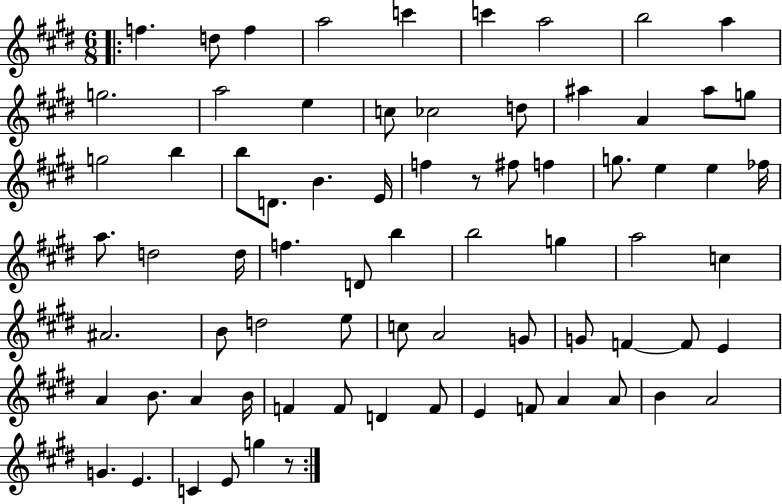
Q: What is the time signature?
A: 6/8